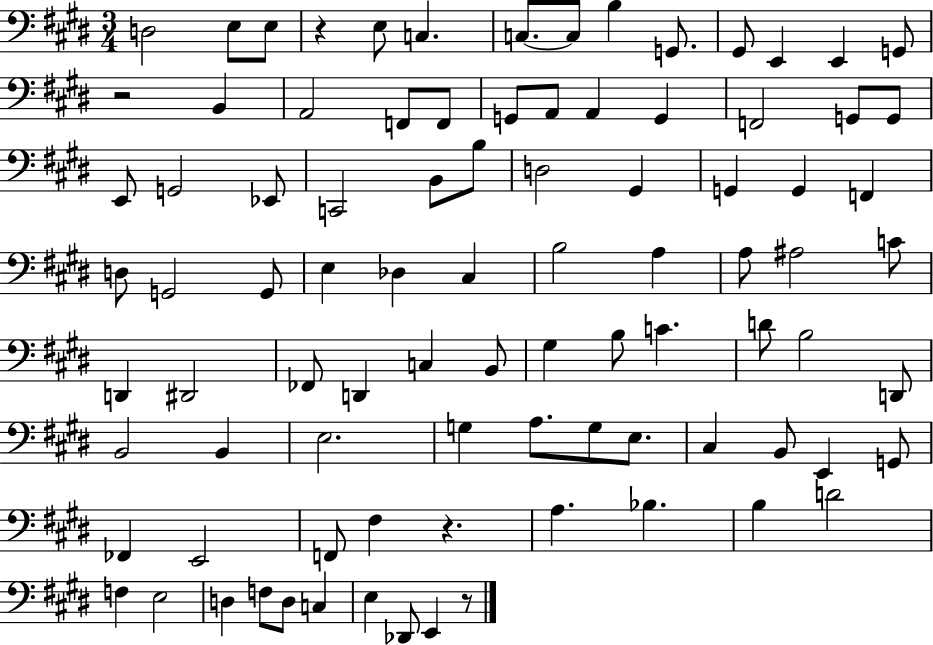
D3/h E3/e E3/e R/q E3/e C3/q. C3/e. C3/e B3/q G2/e. G#2/e E2/q E2/q G2/e R/h B2/q A2/h F2/e F2/e G2/e A2/e A2/q G2/q F2/h G2/e G2/e E2/e G2/h Eb2/e C2/h B2/e B3/e D3/h G#2/q G2/q G2/q F2/q D3/e G2/h G2/e E3/q Db3/q C#3/q B3/h A3/q A3/e A#3/h C4/e D2/q D#2/h Fb2/e D2/q C3/q B2/e G#3/q B3/e C4/q. D4/e B3/h D2/e B2/h B2/q E3/h. G3/q A3/e. G3/e E3/e. C#3/q B2/e E2/q G2/e Fb2/q E2/h F2/e F#3/q R/q. A3/q. Bb3/q. B3/q D4/h F3/q E3/h D3/q F3/e D3/e C3/q E3/q Db2/e E2/q R/e